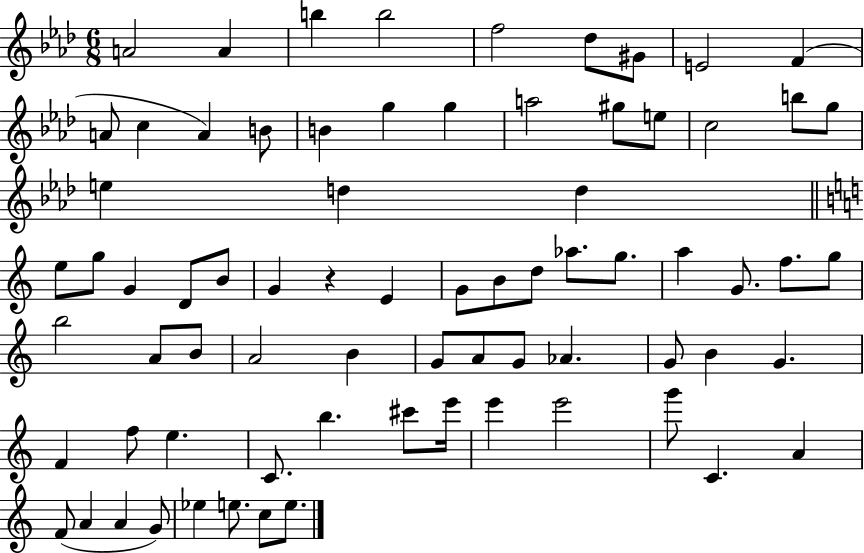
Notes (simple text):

A4/h A4/q B5/q B5/h F5/h Db5/e G#4/e E4/h F4/q A4/e C5/q A4/q B4/e B4/q G5/q G5/q A5/h G#5/e E5/e C5/h B5/e G5/e E5/q D5/q D5/q E5/e G5/e G4/q D4/e B4/e G4/q R/q E4/q G4/e B4/e D5/e Ab5/e. G5/e. A5/q G4/e. F5/e. G5/e B5/h A4/e B4/e A4/h B4/q G4/e A4/e G4/e Ab4/q. G4/e B4/q G4/q. F4/q F5/e E5/q. C4/e. B5/q. C#6/e E6/s E6/q E6/h G6/e C4/q. A4/q F4/e A4/q A4/q G4/e Eb5/q E5/e. C5/e E5/e.